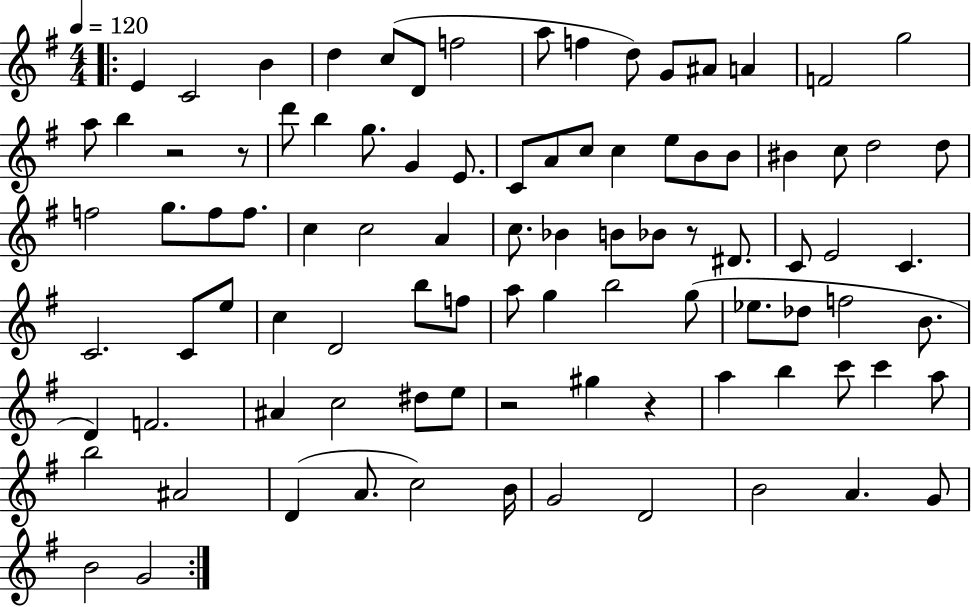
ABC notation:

X:1
T:
M:4/4
L:1/8
Q:1/4=120
K:G
|: E2 C4 B2 | d2 (c D =f4 | a =f2 d) G ^A =A2 | =F4 g4 |
a b2 z4 z | d' b2 g3/2 G2 E3/2 | C A c c2 e B B | ^B2 c d4 d |
=f4 g3/2 =f =f3/2 | c2 c4 A2 | c3/2 _B2 =B _B z ^D3/2 | C E4 C3 |
C6 C e | c2 D4 b =f | a g2 b4 (g | _e3/2 _d =f4 B3/2 |
D2) =F6 | ^A2 c4 ^d e | z4 ^g2 z2 | a2 b2 c' c'2 a |
b4 ^A4 | (D2 A3/2 c4) B/2 | G4 D4 | B4 A3 G |
B4 G4 :|